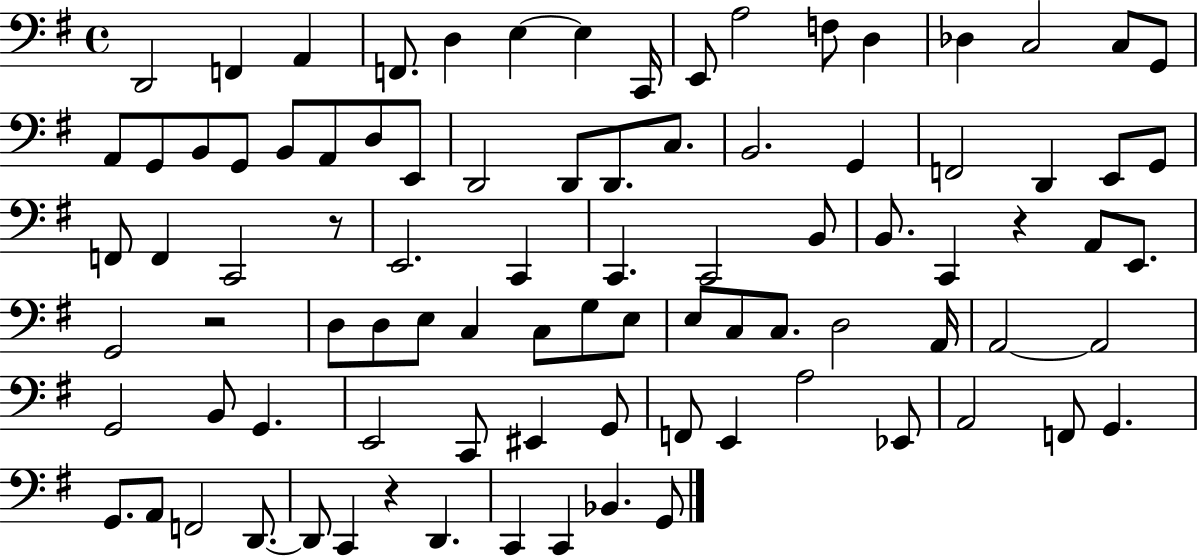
D2/h F2/q A2/q F2/e. D3/q E3/q E3/q C2/s E2/e A3/h F3/e D3/q Db3/q C3/h C3/e G2/e A2/e G2/e B2/e G2/e B2/e A2/e D3/e E2/e D2/h D2/e D2/e. C3/e. B2/h. G2/q F2/h D2/q E2/e G2/e F2/e F2/q C2/h R/e E2/h. C2/q C2/q. C2/h B2/e B2/e. C2/q R/q A2/e E2/e. G2/h R/h D3/e D3/e E3/e C3/q C3/e G3/e E3/e E3/e C3/e C3/e. D3/h A2/s A2/h A2/h G2/h B2/e G2/q. E2/h C2/e E#2/q G2/e F2/e E2/q A3/h Eb2/e A2/h F2/e G2/q. G2/e. A2/e F2/h D2/e. D2/e C2/q R/q D2/q. C2/q C2/q Bb2/q. G2/e